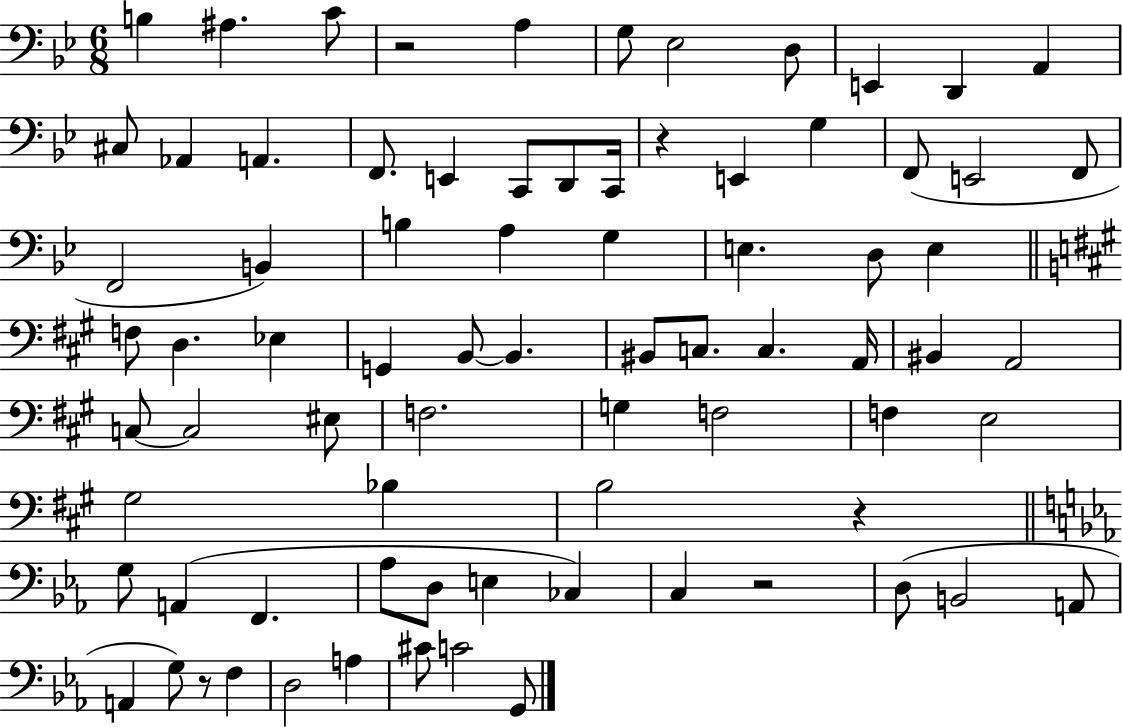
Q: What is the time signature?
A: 6/8